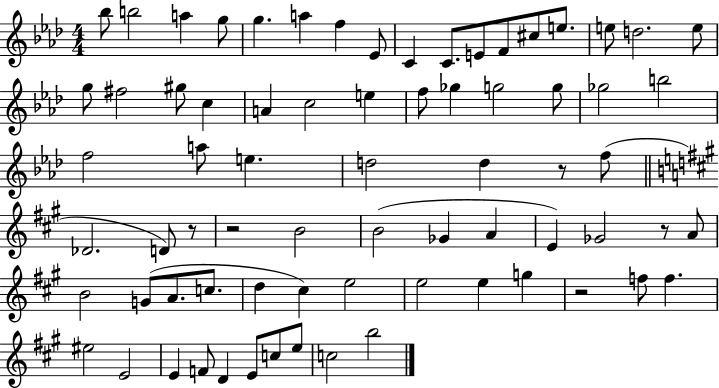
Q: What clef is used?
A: treble